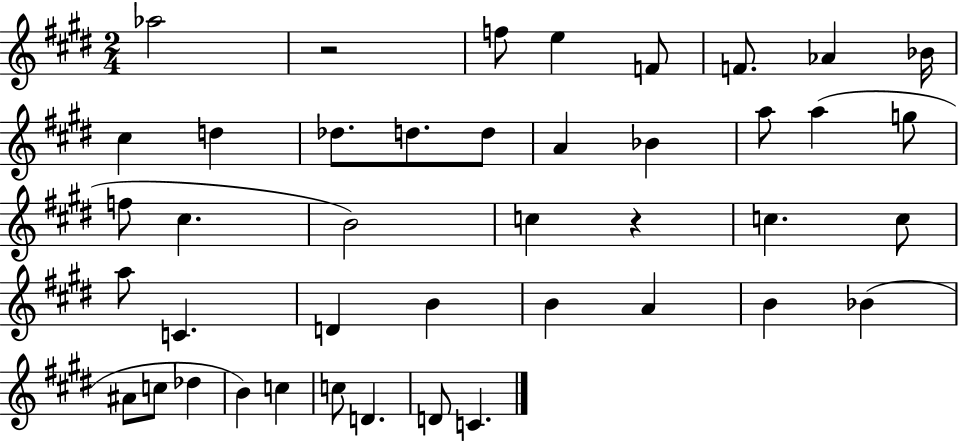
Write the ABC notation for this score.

X:1
T:
M:2/4
L:1/8
K:E
_a4 | z4 | =f e2 =F | =F3/2 _A2 _B/2 |
c2 =d2 | _d3/2 =d3/2 =d | A2 _B2 | a (a2 =g |
=f c3 | B4) | =c2 z2 | =c3 =c |
a =C3 | =D2 B2 | B2 A2 | B2 (_B2 |
^A =c _d2 | B2) =c2 | =c =D3 | =D =C3 |]